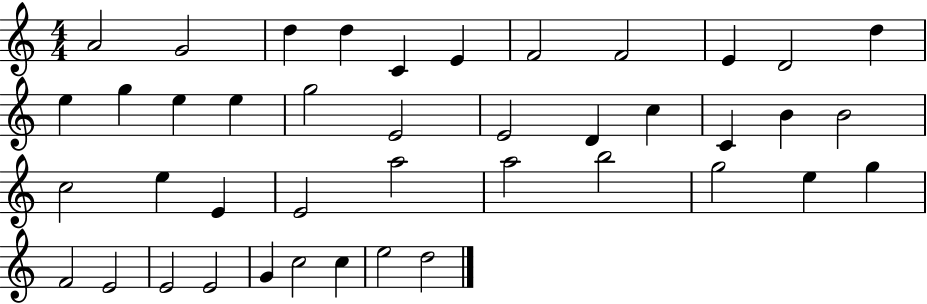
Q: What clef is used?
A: treble